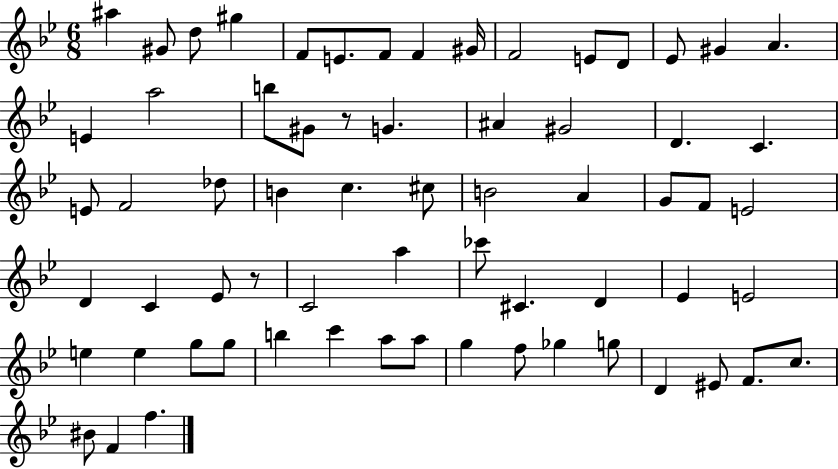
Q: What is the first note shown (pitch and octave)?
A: A#5